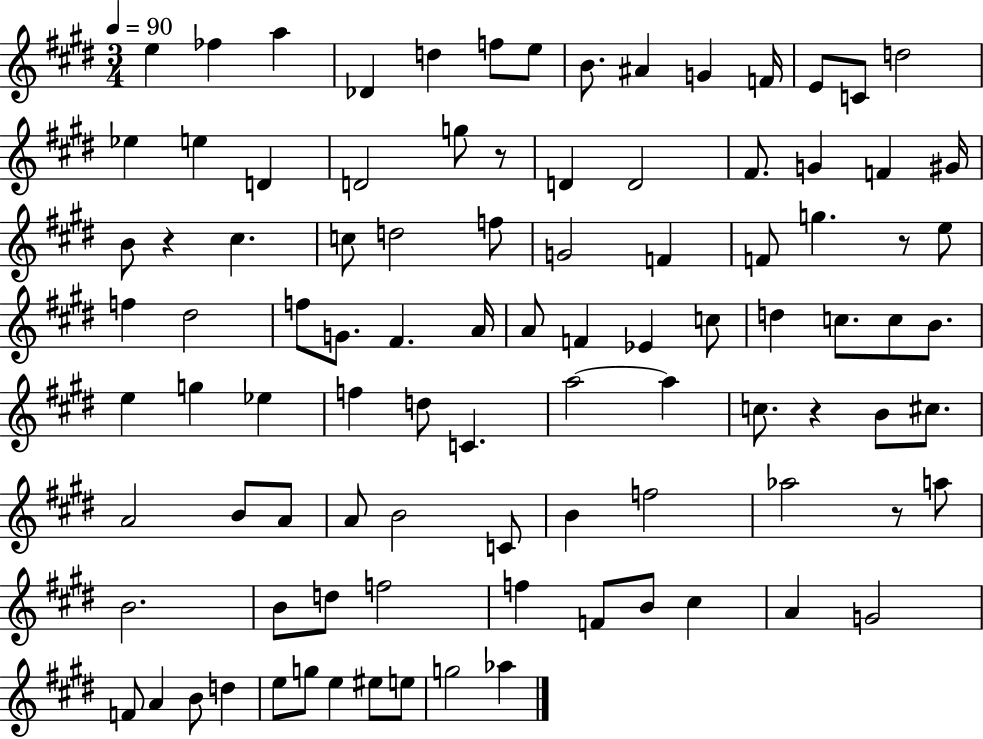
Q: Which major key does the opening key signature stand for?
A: E major